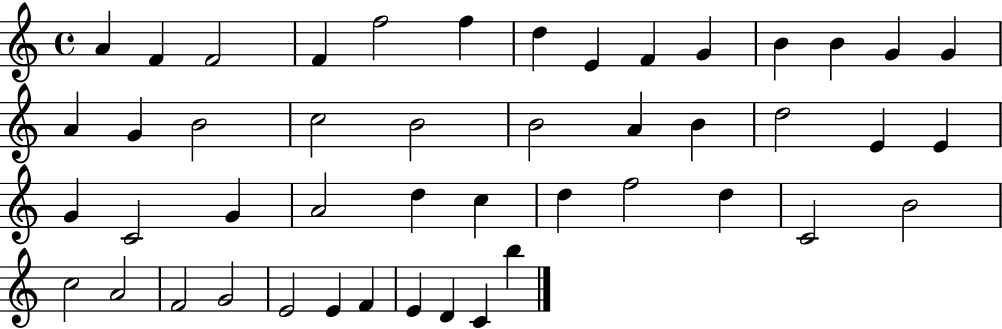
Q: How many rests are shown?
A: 0